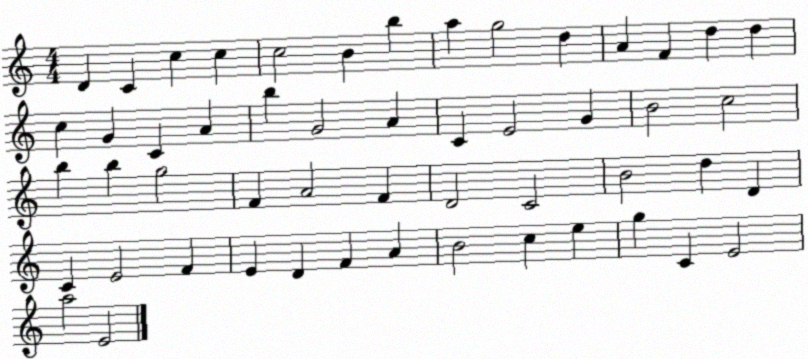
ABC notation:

X:1
T:
M:4/4
L:1/8
K:C
D2 C2 c2 c2 | c4 B2 b2 | a2 g4 d2 | A2 F2 d2 d2 |
c2 G2 C2 A2 | b2 G4 A2 | C2 E4 G2 | B4 c4 |
b2 b2 g4 | F2 A4 F2 | D4 C4 | B4 d2 D2 |
C2 E4 F2 | E2 D2 F2 A2 | B4 c2 e2 | g2 C2 E4 |
a4 E4 |]